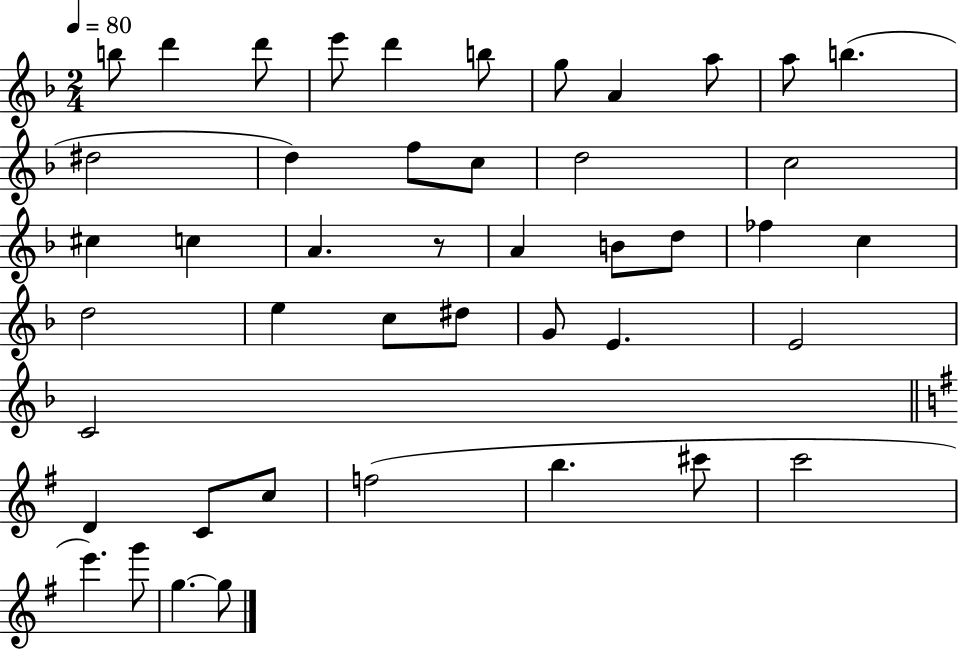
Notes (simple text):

B5/e D6/q D6/e E6/e D6/q B5/e G5/e A4/q A5/e A5/e B5/q. D#5/h D5/q F5/e C5/e D5/h C5/h C#5/q C5/q A4/q. R/e A4/q B4/e D5/e Fb5/q C5/q D5/h E5/q C5/e D#5/e G4/e E4/q. E4/h C4/h D4/q C4/e C5/e F5/h B5/q. C#6/e C6/h E6/q. G6/e G5/q. G5/e